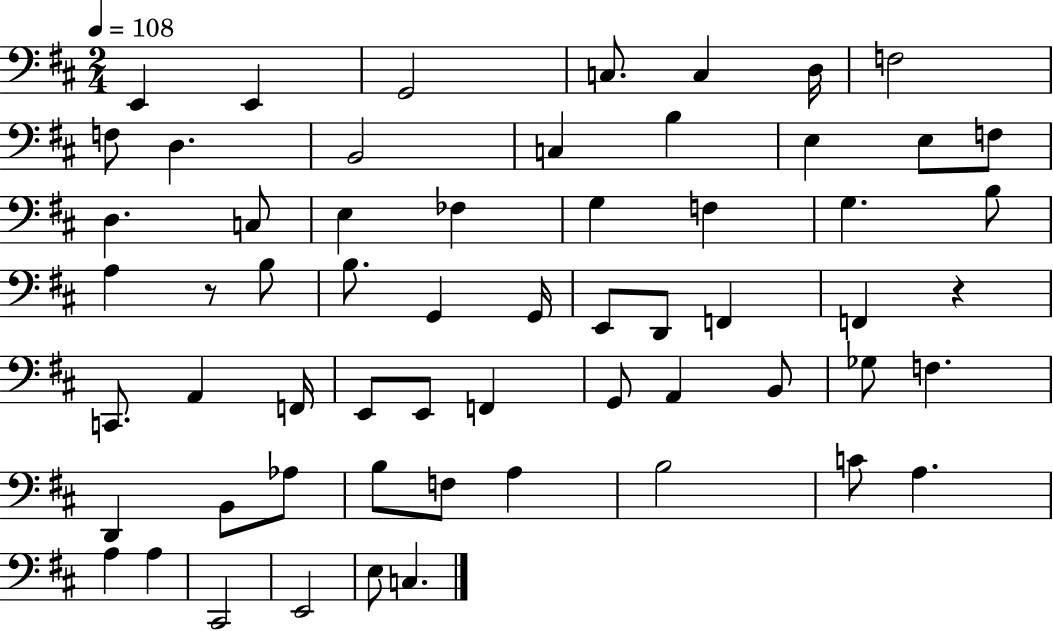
X:1
T:
M:2/4
L:1/8
Q:1/4=108
K:D clef=bass
E,,2 E,,2 | G,,4 | =C,3/2 =C,2 D,/2 | =F,4 |
=F, D,3 | B,,4 | =C,2 B,2 | E,2 E, =F, |
D,3 =C, | E,2 _F,2 | G,2 =F,2 | G,3 B, |
A,2 z B, | B,3/2 G,,2 G,,/2 | E,, D,, =F,,2 | =F,,2 z2 |
=C,,3/2 A,,2 =F,,/2 | E,, E,, =F,,2 | G,, A,,2 B,, | _G, =F,3 |
D,,2 B,, _A, | B, =F, A,2 | B,4 | =C A,3 |
A,2 A,2 | C,,4 | E,,4 | E, =C,3 |]